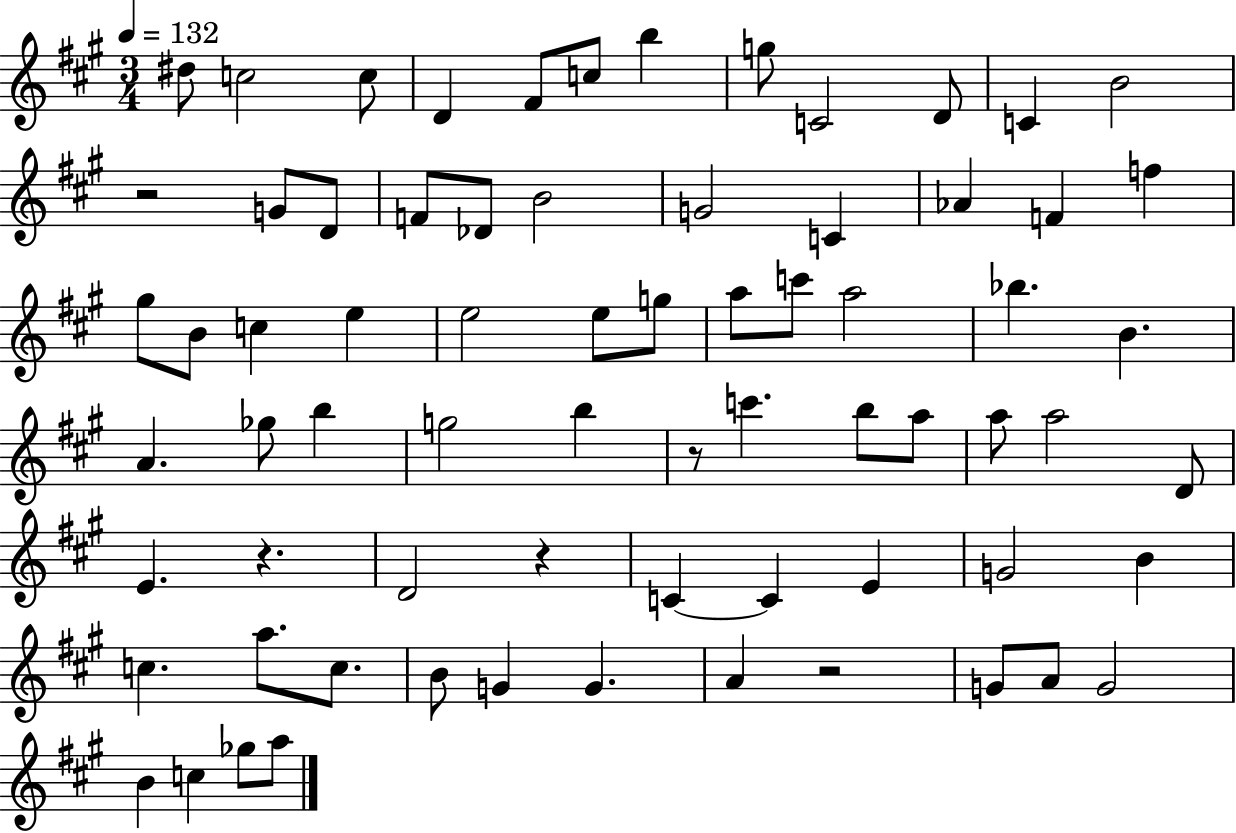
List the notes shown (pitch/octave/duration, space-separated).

D#5/e C5/h C5/e D4/q F#4/e C5/e B5/q G5/e C4/h D4/e C4/q B4/h R/h G4/e D4/e F4/e Db4/e B4/h G4/h C4/q Ab4/q F4/q F5/q G#5/e B4/e C5/q E5/q E5/h E5/e G5/e A5/e C6/e A5/h Bb5/q. B4/q. A4/q. Gb5/e B5/q G5/h B5/q R/e C6/q. B5/e A5/e A5/e A5/h D4/e E4/q. R/q. D4/h R/q C4/q C4/q E4/q G4/h B4/q C5/q. A5/e. C5/e. B4/e G4/q G4/q. A4/q R/h G4/e A4/e G4/h B4/q C5/q Gb5/e A5/e